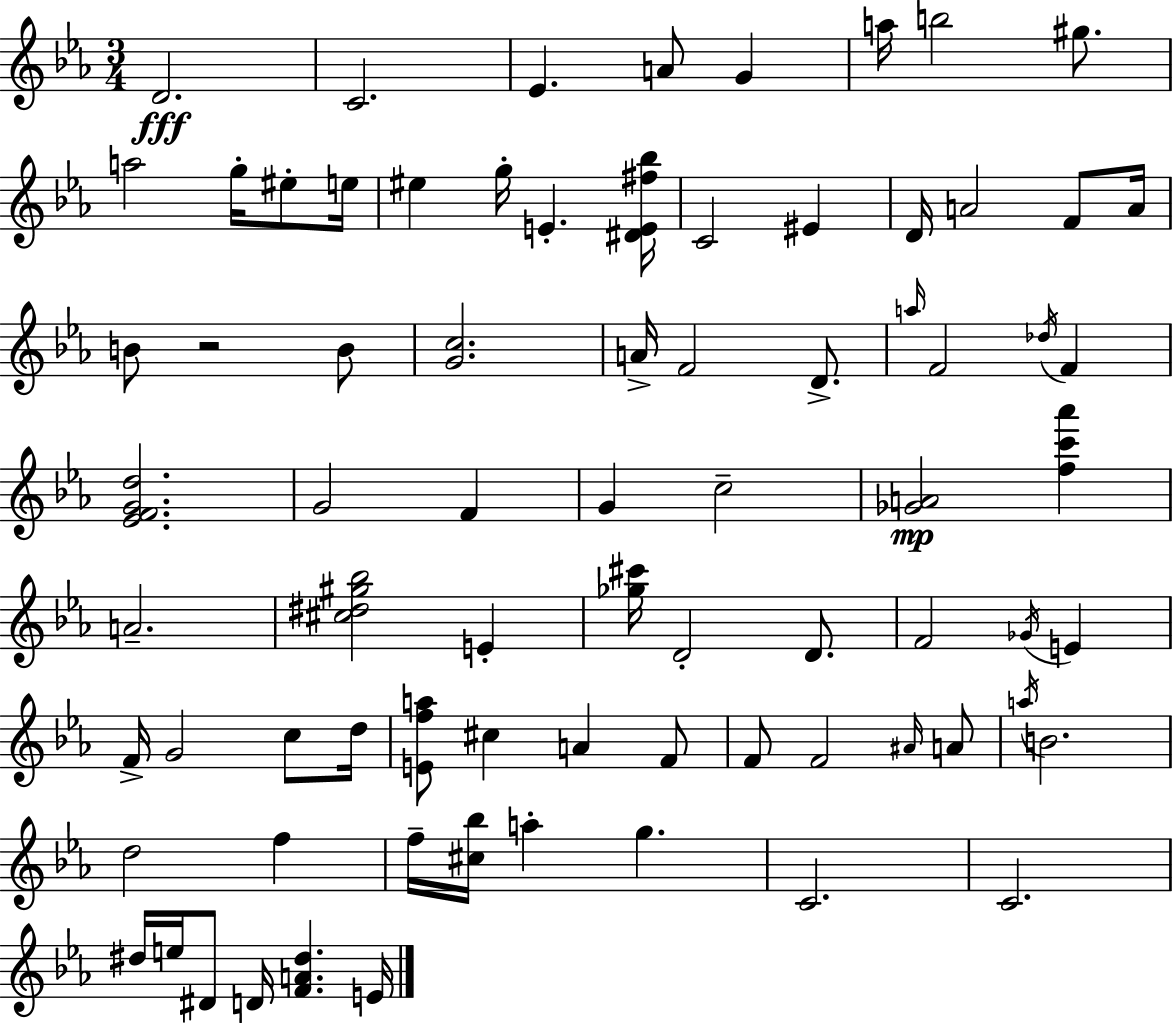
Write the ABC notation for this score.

X:1
T:
M:3/4
L:1/8
K:Eb
!fff!D6 | C6 | E3 =A G2 | =a/2 =b4 ^g3/2 |
=a4 .g/2 .^e =e/2 | ^e2 .g/2 .=E3 [^D=E^fb]/2 | C4 ^E2 | D/2 =A4 F =A/2 |
=B z4 =B | [Gc]6 | !accent!=A/2 F4 !accent!D3/2 | {=a/2} F4 {/_d/2} F2 |
[EFGd]6 | G4 F2 | G2 !tenuto!c4 | !mp![_G=A]4 [fc'_a']2 |
!tenuto!=A6 | [^c^d^gb]4 .=E2 | [_g^c']/2 .D4 D3/2 | F4 {/_G/2} =E2 |
!accent!F/2 G4 c d/2 | [=Ef=a] ^c2 =A2 F | F F4 {^A/2} =A | {/=a/2} =B6 |
d4 f2 | !tenuto!f/2 [^cb]/2 .=a2 g3 | C6 | C6 |
^d/2 =e/2 ^D =D/2 [F=A^d]3 =E/2 |]